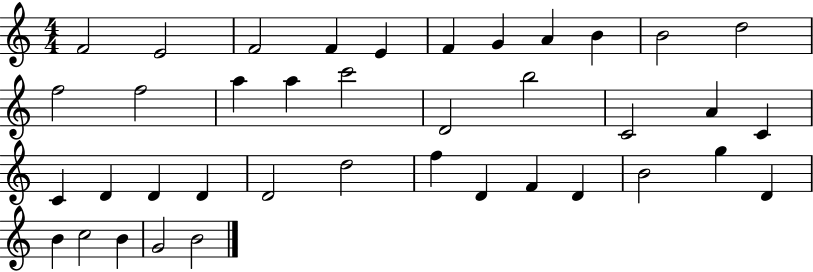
{
  \clef treble
  \numericTimeSignature
  \time 4/4
  \key c \major
  f'2 e'2 | f'2 f'4 e'4 | f'4 g'4 a'4 b'4 | b'2 d''2 | \break f''2 f''2 | a''4 a''4 c'''2 | d'2 b''2 | c'2 a'4 c'4 | \break c'4 d'4 d'4 d'4 | d'2 d''2 | f''4 d'4 f'4 d'4 | b'2 g''4 d'4 | \break b'4 c''2 b'4 | g'2 b'2 | \bar "|."
}